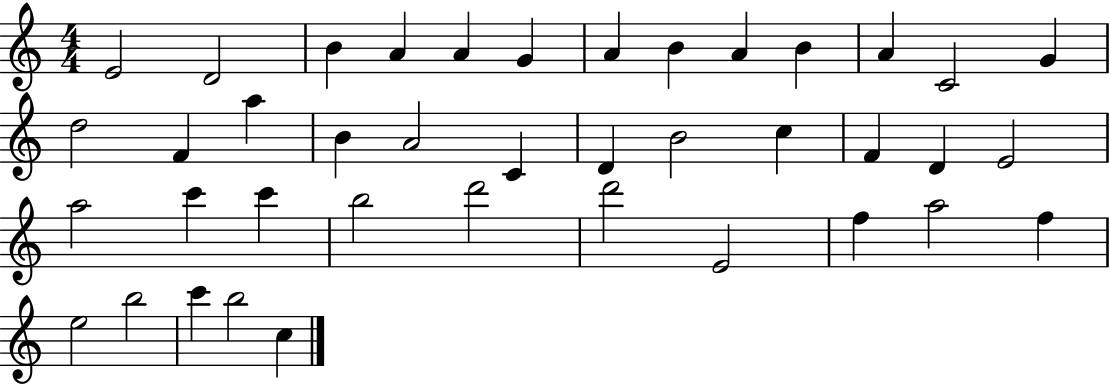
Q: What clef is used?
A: treble